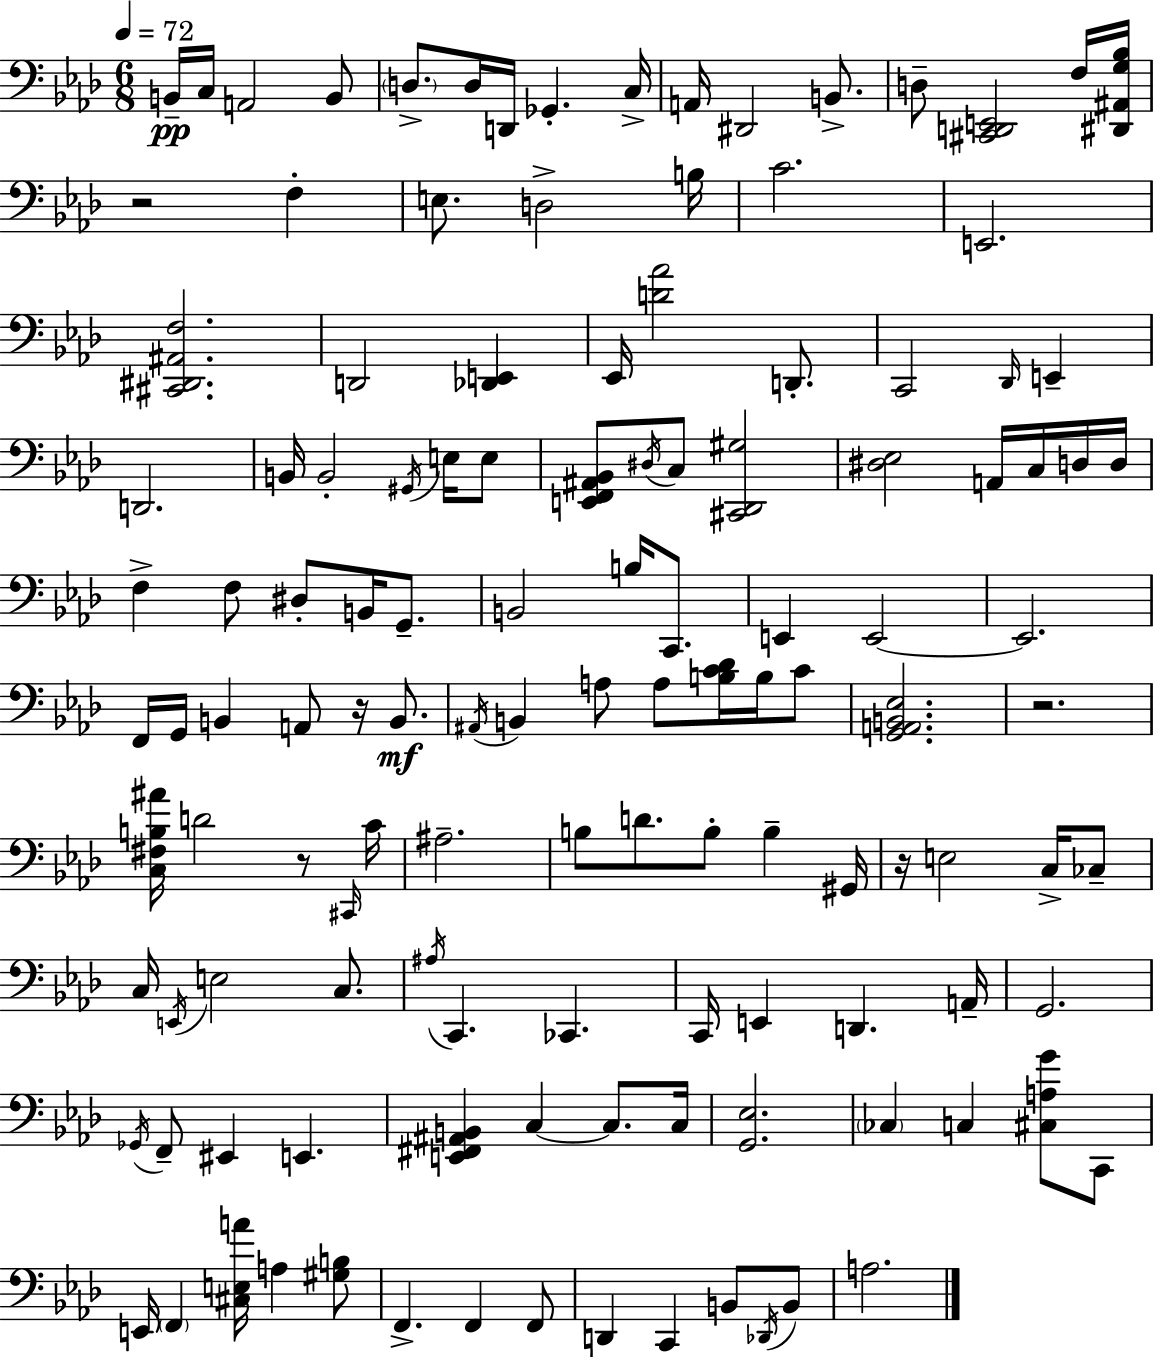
{
  \clef bass
  \numericTimeSignature
  \time 6/8
  \key f \minor
  \tempo 4 = 72
  b,16--\pp c16 a,2 b,8 | \parenthesize d8.-> d16 d,16 ges,4.-. c16-> | a,16 dis,2 b,8.-> | d8-- <cis, d, e,>2 f16 <dis, ais, g bes>16 | \break r2 f4-. | e8. d2-> b16 | c'2. | e,2. | \break <cis, dis, ais, f>2. | d,2 <des, e,>4 | ees,16 <d' aes'>2 d,8.-. | c,2 \grace { des,16 } e,4-- | \break d,2. | b,16 b,2-. \acciaccatura { gis,16 } e16 e8 | <e, f, ais, bes,>8 \acciaccatura { dis16 } c8 <cis, des, gis>2 | <dis ees>2 a,16 c16 d16 d16 | \break f4-> f8 dis8-. b,16 g,8.-- | b,2 b16 c,8. | e,4 e,2~ | e,2. | \break f,16 g,16 b,4 a,8 r16 b,8.\mf | \acciaccatura { ais,16 } b,4 a8 a8 <b c' des'>16 b16 c'8 | <g, a, b, ees>2. | r2. | \break <c fis b ais'>16 d'2 r8 \grace { cis,16 } c'16 | ais2.-- | b8 d'8. b8-. b4-- gis,16 | r16 e2 c16-> ces8-- | \break c16 \acciaccatura { e,16 } e2 c8. | \acciaccatura { ais16 } c,4. ces,4. | c,16 e,4 d,4. a,16-- | g,2. | \break \acciaccatura { ges,16 } f,8-- eis,4 e,4. | <e, fis, ais, b,>4 c4~ c8. c16 | <g, ees>2. | \parenthesize ces4 c4 <cis a g'>8 c,8 | \break e,16 \parenthesize f,4 <cis e a'>16 a4 <gis b>8 | f,4.-> f,4 f,8 | d,4 c,4 b,8 \acciaccatura { des,16 } b,8 | a2. | \break \bar "|."
}